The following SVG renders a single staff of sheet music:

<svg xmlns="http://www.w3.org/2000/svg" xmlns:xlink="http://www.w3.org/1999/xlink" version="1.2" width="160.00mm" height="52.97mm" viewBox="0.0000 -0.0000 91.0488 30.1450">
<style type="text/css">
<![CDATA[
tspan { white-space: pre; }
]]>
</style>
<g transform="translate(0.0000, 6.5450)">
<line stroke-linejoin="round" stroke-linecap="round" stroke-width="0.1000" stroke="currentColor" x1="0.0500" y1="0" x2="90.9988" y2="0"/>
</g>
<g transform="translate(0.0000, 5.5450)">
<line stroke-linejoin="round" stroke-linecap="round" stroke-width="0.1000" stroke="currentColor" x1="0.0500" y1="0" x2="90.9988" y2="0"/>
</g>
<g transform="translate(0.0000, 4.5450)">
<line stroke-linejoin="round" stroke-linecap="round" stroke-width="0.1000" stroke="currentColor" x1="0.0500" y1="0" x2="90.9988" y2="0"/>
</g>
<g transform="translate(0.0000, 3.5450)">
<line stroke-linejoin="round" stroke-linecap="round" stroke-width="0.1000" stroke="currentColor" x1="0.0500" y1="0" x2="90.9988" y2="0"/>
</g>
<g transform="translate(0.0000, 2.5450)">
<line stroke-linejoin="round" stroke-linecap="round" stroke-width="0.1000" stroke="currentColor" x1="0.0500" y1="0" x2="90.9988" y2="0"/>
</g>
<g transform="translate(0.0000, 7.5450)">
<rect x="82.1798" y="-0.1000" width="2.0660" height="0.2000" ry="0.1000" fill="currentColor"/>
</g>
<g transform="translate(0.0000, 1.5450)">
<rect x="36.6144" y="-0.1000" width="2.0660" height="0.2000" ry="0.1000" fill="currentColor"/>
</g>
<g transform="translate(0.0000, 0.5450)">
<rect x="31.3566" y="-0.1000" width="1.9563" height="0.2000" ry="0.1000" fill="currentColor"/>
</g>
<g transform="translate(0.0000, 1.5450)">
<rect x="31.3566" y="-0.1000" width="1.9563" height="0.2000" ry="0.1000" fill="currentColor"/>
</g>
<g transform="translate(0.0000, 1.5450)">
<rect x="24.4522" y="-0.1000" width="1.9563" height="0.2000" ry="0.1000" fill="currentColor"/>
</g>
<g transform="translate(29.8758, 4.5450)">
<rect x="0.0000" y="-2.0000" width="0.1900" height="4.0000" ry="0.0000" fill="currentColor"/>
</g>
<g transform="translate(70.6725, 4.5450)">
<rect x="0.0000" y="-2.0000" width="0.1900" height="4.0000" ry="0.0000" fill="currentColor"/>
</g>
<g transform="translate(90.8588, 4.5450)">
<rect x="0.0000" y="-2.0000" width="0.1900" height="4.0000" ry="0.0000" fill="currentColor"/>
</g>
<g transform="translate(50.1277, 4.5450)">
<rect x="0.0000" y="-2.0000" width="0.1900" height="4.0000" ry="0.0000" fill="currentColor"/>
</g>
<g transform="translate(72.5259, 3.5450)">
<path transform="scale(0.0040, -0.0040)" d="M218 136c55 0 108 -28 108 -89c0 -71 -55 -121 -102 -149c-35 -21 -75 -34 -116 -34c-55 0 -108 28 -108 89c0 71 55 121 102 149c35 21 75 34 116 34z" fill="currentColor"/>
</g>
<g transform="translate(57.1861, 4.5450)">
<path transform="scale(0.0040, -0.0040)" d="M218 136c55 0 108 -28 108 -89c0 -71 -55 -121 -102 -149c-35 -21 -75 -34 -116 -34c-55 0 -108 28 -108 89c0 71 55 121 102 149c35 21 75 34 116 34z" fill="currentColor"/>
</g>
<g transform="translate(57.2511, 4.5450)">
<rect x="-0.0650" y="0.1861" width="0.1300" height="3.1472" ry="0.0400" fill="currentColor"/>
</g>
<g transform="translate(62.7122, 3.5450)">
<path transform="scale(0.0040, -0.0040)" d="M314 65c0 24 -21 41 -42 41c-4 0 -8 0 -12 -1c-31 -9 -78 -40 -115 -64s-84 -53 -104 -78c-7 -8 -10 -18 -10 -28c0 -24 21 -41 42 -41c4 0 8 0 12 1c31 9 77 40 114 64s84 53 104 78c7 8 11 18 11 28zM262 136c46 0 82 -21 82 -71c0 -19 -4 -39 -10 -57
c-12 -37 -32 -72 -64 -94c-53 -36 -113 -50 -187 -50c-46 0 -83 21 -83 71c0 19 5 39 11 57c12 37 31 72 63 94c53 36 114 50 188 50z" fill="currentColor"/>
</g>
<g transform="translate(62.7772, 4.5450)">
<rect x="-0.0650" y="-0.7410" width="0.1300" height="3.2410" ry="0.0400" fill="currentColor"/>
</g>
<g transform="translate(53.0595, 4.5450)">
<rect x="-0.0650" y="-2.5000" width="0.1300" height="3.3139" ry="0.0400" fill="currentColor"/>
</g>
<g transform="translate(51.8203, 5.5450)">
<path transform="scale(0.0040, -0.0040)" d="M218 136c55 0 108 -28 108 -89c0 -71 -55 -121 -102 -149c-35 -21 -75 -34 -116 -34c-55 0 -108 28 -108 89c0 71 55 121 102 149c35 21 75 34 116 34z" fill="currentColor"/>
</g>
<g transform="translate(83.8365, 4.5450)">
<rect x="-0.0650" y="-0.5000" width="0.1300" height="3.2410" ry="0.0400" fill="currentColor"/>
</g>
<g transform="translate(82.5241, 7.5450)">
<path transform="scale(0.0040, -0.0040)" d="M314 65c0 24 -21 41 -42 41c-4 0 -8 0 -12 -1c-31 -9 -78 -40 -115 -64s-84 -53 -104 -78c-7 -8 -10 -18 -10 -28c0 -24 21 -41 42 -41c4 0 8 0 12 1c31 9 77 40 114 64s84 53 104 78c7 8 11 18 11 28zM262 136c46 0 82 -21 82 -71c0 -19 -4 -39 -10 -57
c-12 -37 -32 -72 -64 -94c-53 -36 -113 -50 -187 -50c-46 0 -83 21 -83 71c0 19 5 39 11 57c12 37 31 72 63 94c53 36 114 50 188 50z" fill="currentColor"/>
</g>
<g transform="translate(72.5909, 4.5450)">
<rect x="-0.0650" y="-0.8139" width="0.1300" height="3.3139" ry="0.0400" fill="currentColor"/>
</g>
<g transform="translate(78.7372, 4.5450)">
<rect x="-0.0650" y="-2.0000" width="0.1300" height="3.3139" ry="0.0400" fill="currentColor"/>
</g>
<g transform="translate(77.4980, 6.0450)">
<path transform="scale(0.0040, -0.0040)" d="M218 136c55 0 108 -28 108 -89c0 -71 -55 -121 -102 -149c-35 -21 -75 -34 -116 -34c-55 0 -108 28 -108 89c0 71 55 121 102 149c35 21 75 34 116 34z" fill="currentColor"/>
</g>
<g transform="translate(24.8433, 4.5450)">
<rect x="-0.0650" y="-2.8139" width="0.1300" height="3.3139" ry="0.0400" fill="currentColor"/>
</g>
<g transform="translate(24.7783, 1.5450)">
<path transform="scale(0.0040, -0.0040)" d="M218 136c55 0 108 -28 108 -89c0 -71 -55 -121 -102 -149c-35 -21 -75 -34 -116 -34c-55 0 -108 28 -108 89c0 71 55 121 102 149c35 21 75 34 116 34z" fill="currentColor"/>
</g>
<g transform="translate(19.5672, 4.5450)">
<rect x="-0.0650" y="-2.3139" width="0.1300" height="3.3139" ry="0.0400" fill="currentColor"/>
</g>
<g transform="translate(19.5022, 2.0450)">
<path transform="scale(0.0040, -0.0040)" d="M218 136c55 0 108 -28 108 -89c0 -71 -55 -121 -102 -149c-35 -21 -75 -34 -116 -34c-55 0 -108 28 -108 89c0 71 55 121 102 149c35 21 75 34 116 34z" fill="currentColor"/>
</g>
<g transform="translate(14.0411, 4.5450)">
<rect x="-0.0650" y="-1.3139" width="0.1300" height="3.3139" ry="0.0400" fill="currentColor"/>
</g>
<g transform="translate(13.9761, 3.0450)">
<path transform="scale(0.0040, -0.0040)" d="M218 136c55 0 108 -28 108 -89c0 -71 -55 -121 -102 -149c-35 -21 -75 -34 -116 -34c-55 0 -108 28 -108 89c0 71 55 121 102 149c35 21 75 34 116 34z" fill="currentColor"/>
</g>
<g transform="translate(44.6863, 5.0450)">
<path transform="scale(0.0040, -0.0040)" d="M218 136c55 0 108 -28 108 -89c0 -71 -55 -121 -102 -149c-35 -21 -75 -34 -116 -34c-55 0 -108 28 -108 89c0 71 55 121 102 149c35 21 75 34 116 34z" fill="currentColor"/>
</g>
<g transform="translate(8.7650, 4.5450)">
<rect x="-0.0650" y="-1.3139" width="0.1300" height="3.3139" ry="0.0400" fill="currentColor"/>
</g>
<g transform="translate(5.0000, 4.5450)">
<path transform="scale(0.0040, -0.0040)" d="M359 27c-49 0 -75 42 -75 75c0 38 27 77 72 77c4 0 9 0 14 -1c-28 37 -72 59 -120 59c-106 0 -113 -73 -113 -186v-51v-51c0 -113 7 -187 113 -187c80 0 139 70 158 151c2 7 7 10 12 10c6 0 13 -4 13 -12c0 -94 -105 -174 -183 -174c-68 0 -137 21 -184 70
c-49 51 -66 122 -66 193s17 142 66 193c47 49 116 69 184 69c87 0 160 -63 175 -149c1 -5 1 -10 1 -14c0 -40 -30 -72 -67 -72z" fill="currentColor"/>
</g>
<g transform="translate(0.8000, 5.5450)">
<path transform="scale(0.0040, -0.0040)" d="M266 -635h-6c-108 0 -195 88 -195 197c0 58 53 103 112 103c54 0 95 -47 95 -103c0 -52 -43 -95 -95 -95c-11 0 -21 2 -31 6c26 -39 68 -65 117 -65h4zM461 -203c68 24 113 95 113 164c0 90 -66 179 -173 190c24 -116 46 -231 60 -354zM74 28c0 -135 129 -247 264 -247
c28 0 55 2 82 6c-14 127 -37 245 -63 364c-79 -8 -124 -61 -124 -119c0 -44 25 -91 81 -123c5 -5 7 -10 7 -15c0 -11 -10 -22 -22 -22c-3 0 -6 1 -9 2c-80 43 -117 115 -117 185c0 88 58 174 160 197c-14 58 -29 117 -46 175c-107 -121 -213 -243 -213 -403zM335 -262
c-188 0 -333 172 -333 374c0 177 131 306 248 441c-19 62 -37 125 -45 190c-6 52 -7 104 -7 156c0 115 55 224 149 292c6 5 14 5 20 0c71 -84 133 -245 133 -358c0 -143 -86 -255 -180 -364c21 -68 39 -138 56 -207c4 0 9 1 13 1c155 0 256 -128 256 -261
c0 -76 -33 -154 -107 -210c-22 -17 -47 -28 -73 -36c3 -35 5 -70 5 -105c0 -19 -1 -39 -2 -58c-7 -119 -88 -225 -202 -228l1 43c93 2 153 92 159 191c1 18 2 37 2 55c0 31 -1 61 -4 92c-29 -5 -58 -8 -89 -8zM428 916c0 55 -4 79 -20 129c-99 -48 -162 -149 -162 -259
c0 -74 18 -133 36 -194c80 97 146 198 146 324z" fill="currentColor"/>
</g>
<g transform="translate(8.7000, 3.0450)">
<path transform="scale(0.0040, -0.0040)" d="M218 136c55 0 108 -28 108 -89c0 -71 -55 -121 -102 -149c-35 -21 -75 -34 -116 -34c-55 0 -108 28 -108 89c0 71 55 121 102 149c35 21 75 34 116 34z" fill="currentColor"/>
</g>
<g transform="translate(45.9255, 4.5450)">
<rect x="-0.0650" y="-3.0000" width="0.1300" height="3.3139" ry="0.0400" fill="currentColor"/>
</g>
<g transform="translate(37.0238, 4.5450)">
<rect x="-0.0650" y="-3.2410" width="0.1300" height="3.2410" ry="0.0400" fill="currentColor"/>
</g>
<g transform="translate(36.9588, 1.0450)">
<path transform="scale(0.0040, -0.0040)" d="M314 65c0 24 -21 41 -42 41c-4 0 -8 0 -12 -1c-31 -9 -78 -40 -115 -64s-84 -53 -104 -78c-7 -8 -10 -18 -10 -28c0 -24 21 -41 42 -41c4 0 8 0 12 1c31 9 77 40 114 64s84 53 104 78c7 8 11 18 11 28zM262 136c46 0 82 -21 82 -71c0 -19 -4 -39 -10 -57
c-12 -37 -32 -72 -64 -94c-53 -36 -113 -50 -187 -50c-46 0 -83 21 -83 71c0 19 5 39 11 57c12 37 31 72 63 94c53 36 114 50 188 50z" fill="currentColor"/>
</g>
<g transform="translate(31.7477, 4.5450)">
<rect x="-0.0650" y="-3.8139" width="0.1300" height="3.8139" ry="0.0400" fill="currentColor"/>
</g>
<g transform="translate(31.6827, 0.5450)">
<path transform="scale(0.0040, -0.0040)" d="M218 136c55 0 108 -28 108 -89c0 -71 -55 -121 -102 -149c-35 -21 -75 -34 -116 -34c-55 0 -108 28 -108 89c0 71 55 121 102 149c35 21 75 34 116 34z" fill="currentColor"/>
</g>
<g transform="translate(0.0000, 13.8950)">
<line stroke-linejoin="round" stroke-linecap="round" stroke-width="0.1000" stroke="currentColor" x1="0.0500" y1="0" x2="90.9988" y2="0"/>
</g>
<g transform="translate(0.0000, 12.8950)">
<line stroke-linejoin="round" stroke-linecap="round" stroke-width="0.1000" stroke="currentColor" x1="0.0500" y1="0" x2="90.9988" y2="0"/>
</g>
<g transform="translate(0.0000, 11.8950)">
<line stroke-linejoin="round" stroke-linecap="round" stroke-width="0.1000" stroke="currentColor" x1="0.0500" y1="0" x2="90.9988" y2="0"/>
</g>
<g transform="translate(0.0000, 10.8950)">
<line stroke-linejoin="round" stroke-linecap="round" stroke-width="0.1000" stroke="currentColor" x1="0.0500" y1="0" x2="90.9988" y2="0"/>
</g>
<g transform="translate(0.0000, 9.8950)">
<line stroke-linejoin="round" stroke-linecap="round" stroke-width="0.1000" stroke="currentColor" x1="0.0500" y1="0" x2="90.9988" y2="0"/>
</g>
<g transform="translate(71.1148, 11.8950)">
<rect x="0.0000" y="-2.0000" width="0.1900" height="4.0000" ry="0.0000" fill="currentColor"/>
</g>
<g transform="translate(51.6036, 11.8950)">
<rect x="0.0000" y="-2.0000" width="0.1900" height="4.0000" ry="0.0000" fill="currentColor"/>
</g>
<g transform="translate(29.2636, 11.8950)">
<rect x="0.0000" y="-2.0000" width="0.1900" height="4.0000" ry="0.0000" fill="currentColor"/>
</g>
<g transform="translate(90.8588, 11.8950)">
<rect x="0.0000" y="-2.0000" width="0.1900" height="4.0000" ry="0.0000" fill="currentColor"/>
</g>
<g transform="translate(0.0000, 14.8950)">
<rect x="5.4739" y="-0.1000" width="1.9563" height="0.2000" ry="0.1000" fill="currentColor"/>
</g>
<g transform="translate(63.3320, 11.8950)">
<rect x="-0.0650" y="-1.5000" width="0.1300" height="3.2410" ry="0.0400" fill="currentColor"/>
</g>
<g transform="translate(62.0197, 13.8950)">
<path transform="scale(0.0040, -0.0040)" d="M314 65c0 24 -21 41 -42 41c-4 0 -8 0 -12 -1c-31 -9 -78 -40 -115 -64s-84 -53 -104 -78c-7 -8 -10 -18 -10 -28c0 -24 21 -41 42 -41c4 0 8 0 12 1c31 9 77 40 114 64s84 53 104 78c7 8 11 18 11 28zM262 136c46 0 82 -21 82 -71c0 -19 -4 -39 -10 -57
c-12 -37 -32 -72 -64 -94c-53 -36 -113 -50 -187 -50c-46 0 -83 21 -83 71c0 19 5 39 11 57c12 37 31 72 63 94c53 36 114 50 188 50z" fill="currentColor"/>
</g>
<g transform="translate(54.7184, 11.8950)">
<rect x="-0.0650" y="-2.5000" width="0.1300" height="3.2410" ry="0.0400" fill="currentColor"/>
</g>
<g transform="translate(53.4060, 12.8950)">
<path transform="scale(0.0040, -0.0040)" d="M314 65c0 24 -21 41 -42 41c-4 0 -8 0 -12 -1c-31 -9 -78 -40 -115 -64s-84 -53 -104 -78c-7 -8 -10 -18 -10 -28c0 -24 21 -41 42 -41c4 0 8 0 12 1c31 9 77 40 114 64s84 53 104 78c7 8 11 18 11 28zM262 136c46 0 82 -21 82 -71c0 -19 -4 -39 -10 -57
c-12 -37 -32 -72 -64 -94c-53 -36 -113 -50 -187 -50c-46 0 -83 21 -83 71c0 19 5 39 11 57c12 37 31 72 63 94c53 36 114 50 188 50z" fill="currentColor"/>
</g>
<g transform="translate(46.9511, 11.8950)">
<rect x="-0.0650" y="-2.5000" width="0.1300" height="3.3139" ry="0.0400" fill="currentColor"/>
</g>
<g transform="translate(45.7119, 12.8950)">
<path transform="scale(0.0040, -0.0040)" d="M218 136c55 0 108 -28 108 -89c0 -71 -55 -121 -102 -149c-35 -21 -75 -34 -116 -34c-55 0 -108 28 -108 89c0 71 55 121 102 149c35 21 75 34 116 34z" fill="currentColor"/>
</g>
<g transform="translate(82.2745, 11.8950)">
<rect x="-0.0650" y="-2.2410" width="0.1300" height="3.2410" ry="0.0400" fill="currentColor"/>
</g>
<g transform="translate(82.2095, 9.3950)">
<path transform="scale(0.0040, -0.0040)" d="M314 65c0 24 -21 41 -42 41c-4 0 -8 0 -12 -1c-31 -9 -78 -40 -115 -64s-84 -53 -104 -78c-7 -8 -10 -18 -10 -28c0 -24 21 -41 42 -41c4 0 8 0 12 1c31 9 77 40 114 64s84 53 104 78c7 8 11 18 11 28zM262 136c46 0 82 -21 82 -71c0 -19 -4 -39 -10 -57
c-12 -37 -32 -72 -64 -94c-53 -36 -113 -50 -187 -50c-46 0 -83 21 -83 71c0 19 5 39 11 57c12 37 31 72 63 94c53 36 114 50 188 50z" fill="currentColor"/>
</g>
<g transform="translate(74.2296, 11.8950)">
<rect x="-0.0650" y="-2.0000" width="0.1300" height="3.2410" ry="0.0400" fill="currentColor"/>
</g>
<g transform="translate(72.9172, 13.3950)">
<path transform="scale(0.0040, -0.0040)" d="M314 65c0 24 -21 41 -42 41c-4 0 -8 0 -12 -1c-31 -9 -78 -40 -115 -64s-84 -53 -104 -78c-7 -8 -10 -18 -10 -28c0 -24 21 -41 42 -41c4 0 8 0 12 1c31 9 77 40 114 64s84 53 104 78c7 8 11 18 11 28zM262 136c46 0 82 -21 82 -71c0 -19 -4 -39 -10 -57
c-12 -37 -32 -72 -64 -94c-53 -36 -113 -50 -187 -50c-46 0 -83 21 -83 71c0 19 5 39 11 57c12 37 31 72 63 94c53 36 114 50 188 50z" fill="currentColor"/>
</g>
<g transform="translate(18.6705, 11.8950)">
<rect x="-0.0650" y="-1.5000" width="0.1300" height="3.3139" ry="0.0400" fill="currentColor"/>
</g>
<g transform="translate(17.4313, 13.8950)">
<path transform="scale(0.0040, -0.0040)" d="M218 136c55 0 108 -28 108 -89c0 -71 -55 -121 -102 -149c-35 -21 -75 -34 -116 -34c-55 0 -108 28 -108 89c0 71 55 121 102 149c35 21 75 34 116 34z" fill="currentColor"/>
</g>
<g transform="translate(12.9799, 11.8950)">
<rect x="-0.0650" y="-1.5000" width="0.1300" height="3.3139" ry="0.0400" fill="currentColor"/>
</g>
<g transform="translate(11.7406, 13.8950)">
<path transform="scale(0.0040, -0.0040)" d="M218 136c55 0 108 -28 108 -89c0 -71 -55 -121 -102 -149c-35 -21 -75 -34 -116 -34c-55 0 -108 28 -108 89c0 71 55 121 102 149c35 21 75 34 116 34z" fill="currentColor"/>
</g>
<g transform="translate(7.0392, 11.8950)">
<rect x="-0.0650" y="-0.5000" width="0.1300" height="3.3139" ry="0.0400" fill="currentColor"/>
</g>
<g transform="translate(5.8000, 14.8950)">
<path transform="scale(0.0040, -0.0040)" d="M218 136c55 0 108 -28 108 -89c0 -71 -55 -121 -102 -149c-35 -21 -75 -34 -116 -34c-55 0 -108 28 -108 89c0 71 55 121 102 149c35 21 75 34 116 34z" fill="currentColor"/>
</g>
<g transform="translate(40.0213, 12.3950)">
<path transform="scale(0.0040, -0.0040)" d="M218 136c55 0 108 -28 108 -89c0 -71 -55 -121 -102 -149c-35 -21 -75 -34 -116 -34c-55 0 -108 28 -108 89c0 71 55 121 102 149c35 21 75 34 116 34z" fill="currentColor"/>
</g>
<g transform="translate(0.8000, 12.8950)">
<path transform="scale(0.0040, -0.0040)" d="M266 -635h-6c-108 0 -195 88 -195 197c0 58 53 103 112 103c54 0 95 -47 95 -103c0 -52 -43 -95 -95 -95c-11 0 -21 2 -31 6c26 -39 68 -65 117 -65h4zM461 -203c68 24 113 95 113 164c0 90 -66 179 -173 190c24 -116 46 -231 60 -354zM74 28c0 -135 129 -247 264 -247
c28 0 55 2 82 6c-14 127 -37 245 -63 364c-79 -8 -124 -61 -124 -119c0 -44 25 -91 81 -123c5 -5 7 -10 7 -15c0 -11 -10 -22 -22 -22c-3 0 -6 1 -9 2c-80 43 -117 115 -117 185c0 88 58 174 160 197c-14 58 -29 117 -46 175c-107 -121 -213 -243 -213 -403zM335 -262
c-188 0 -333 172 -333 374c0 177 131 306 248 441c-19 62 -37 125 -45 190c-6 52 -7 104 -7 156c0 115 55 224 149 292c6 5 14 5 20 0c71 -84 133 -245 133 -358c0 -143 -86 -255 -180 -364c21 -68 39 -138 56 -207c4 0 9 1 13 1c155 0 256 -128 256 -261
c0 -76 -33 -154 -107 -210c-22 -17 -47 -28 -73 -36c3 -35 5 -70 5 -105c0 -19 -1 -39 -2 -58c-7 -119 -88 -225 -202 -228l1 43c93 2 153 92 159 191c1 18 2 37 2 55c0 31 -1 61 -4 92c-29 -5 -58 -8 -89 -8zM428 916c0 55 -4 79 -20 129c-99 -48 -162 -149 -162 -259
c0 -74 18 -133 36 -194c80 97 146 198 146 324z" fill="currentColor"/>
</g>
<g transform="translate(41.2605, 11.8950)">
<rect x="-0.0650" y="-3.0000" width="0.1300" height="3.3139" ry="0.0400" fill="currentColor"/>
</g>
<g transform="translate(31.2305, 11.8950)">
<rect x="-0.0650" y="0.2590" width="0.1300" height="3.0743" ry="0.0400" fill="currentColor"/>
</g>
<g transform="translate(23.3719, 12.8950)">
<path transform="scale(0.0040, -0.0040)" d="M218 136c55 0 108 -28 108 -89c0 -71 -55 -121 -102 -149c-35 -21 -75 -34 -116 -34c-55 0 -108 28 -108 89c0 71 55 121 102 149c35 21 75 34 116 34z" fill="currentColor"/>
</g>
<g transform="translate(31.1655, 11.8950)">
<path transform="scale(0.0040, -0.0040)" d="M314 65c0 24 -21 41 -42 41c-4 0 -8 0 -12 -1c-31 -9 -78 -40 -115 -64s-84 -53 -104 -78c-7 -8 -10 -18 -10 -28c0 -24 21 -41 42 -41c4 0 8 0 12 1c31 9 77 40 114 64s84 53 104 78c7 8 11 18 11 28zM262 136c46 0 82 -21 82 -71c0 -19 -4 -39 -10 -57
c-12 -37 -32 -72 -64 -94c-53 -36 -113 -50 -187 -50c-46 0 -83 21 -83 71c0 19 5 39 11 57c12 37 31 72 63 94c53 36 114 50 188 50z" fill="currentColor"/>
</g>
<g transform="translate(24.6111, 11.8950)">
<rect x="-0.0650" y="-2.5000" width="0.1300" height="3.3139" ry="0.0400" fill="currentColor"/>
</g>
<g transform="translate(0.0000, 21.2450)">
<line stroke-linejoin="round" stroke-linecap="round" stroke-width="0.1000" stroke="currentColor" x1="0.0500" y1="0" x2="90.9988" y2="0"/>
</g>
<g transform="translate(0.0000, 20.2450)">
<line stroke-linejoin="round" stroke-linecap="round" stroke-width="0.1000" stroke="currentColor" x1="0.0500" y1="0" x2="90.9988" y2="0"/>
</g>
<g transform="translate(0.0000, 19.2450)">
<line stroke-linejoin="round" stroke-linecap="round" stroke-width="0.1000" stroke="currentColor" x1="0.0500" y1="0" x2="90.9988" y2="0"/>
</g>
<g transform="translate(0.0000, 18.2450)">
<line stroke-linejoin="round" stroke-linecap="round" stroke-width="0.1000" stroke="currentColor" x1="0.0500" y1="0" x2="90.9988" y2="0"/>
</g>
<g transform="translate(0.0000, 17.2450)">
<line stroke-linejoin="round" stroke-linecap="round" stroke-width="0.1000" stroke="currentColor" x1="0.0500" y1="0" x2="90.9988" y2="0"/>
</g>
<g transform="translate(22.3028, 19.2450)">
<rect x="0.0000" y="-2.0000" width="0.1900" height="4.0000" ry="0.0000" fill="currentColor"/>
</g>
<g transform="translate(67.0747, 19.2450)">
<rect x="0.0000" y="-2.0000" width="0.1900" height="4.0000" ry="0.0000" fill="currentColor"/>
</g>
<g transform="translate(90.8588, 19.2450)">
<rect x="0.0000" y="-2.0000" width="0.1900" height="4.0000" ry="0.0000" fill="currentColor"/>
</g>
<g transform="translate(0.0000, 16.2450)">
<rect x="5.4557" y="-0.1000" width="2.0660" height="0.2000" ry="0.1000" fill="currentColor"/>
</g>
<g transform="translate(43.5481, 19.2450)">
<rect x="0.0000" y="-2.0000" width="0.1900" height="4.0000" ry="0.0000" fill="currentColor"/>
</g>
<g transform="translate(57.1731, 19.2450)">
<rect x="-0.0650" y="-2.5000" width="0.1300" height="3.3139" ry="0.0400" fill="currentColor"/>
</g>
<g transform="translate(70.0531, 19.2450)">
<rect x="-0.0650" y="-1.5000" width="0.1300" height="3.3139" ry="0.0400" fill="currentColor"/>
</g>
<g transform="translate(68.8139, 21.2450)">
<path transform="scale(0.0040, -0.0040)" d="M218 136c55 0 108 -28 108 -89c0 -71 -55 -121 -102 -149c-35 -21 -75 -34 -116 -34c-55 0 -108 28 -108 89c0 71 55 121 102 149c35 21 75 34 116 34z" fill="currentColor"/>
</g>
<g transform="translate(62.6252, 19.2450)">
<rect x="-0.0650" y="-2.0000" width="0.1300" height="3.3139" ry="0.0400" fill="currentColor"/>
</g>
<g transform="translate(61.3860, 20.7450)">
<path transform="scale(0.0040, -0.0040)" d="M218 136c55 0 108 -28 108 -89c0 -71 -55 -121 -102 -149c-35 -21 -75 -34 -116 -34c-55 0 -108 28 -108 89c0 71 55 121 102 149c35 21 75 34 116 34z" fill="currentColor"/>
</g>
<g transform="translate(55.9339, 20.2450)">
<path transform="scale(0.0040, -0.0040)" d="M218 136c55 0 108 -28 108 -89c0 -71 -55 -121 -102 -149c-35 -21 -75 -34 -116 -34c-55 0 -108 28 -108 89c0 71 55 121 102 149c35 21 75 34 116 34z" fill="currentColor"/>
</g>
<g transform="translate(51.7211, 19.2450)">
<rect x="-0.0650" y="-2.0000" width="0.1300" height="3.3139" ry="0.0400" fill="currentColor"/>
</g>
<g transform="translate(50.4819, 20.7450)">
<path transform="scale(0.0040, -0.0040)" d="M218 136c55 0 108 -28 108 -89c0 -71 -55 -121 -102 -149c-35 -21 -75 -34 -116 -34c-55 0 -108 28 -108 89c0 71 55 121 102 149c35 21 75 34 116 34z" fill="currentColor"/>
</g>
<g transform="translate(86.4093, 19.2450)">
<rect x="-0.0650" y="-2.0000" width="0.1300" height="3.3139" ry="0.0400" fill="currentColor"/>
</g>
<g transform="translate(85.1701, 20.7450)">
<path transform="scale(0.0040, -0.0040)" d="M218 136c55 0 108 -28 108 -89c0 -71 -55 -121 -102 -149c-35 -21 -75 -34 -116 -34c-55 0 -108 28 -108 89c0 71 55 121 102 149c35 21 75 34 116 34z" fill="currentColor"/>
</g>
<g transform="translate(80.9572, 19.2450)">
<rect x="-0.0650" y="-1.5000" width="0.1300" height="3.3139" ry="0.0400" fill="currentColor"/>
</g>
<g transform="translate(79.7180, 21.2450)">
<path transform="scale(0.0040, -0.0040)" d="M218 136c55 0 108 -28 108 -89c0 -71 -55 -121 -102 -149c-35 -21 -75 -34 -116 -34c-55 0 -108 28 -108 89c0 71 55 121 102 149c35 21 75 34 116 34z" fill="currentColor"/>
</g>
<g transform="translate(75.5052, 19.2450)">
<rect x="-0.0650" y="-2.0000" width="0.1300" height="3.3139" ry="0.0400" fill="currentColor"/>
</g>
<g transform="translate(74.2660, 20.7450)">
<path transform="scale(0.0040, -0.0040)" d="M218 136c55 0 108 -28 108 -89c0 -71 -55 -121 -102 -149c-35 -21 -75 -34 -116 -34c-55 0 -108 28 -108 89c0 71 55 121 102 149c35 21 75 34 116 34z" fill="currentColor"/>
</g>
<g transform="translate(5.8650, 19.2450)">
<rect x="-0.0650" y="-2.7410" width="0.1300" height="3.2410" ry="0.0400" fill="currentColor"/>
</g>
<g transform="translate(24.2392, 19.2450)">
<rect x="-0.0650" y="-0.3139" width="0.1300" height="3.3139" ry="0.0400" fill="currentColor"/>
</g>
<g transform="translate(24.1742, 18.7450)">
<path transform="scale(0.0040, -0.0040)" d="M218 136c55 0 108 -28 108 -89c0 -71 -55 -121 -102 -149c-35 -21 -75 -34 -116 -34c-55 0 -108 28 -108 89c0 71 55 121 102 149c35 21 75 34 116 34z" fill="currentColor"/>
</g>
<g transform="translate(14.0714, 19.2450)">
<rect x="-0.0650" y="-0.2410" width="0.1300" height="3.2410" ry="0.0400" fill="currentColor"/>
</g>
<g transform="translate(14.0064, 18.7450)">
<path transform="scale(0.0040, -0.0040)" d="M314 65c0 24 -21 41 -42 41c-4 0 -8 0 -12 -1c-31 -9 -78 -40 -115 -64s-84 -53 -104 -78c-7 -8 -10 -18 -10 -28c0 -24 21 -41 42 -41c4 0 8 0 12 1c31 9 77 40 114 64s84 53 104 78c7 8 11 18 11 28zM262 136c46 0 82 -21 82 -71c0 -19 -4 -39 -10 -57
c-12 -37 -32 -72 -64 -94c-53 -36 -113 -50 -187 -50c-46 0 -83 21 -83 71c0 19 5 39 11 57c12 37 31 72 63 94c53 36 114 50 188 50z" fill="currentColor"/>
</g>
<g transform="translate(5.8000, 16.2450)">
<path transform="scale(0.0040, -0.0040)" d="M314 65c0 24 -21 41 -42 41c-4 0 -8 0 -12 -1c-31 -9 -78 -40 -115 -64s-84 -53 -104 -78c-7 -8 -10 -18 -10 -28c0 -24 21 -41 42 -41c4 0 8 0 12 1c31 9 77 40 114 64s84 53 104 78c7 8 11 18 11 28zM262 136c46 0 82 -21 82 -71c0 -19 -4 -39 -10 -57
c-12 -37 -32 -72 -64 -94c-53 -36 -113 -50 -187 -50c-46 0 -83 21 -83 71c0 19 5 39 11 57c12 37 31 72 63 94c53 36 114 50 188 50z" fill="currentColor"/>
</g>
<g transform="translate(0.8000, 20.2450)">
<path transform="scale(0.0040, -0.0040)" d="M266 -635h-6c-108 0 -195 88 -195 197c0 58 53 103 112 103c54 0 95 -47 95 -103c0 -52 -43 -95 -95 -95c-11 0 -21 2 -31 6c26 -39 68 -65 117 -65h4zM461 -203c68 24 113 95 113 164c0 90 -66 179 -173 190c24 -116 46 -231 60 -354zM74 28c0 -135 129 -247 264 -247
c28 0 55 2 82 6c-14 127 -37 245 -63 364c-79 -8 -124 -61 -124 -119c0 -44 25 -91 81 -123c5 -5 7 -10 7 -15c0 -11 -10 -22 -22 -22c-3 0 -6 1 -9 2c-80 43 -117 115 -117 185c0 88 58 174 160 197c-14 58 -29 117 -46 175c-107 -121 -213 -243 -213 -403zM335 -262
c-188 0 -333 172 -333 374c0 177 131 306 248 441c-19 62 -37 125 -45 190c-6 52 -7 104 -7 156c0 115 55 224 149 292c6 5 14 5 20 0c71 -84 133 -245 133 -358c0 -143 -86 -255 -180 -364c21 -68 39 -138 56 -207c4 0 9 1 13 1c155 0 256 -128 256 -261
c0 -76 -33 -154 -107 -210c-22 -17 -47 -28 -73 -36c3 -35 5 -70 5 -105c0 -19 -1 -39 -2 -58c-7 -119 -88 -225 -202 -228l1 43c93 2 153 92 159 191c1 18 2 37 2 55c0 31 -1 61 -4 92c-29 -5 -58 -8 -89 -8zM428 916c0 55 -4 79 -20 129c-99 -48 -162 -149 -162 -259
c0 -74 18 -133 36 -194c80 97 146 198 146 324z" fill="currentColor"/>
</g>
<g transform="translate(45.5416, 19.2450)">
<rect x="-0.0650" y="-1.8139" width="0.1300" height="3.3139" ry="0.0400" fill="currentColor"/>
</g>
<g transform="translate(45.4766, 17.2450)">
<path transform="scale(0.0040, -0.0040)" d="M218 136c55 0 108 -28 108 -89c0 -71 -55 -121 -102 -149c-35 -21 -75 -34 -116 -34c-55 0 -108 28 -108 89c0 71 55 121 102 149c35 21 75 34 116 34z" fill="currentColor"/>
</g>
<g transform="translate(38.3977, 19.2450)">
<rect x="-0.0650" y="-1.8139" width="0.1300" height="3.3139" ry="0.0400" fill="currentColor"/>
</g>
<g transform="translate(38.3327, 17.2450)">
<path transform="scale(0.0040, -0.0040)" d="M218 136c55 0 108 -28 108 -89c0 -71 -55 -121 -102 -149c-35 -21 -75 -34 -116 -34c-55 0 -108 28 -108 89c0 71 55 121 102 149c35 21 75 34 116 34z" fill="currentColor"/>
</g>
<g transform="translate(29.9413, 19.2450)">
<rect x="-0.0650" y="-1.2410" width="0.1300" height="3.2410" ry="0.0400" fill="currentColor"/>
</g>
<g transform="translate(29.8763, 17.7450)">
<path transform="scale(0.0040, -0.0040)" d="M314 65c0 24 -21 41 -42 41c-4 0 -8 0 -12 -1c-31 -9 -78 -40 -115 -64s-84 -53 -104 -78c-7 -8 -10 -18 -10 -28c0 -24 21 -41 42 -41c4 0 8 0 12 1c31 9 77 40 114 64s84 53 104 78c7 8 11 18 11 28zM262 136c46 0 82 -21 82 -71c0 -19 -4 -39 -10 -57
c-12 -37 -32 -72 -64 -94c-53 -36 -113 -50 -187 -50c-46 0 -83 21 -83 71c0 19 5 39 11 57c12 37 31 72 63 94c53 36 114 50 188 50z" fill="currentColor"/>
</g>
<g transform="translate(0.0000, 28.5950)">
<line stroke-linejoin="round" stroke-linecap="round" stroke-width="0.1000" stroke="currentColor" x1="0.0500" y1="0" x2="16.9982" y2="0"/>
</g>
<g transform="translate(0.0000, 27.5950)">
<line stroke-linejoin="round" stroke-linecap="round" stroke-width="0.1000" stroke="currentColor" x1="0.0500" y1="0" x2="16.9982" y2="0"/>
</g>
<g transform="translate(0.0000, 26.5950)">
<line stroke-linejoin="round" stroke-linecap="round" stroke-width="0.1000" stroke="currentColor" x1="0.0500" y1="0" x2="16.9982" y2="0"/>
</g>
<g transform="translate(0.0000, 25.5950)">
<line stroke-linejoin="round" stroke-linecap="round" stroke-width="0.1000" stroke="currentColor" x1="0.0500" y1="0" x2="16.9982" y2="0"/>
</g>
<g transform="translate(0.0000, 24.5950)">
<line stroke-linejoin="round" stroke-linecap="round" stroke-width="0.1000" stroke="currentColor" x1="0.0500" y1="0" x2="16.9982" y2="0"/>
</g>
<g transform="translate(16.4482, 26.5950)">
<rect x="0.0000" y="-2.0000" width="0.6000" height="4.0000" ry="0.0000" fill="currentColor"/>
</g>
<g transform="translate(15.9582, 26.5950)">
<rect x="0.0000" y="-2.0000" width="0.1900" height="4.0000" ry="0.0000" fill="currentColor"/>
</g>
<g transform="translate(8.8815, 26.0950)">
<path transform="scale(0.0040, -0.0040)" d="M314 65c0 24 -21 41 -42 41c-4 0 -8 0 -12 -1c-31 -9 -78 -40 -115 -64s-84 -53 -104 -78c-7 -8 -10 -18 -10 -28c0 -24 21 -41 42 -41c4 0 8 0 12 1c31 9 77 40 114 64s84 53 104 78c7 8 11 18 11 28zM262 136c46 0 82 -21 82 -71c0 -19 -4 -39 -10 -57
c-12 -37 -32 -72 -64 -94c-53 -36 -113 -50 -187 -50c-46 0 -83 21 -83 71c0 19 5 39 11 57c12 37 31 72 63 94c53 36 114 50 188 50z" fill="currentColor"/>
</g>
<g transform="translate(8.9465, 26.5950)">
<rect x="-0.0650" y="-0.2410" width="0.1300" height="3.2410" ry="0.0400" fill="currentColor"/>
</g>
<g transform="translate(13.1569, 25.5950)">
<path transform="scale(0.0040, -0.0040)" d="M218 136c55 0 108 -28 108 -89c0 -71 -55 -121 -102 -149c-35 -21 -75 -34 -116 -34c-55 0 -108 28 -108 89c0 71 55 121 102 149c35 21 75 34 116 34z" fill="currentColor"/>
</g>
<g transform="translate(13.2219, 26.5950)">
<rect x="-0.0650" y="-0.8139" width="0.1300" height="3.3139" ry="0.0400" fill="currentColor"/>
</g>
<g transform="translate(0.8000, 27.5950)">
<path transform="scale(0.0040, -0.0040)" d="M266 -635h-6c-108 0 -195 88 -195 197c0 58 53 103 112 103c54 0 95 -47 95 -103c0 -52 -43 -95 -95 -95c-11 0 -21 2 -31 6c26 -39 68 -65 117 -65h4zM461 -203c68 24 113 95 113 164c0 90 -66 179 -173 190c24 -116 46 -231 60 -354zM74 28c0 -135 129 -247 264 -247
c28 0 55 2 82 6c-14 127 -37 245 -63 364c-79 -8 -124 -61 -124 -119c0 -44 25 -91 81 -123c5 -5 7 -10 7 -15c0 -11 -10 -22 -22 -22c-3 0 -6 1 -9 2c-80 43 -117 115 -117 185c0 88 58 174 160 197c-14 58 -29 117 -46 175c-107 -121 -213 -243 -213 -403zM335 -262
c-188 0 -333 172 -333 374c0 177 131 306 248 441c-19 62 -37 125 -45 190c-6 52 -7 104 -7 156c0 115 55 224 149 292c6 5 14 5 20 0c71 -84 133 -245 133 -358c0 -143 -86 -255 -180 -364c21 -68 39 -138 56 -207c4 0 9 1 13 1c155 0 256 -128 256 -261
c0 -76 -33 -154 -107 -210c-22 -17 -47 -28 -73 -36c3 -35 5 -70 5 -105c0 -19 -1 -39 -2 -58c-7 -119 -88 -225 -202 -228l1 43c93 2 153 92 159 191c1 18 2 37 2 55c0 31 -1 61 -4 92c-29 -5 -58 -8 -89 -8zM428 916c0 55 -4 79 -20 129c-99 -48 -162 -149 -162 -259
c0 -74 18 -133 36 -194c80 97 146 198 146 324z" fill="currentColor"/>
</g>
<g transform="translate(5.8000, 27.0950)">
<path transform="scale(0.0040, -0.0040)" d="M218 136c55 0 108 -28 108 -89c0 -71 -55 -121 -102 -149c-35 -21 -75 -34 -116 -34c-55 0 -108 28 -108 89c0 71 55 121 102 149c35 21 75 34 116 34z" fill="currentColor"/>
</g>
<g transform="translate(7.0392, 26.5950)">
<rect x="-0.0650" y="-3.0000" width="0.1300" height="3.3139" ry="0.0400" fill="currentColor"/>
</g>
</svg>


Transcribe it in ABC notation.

X:1
T:
M:C
L:1/8
K:C
e2 e2 g2 a2 | c'2 b4 A2 | G2 B2 d4 | d2 F2 C4 |
C2 E2 E2 G2 | B4 A2 G2 | G4 E4 | F4 g4 |
a4 c4 | c2 e4 f2 | f2 F2 G2 F2 | E2 F2 E2 F2 |
A2 c4 d2 |]